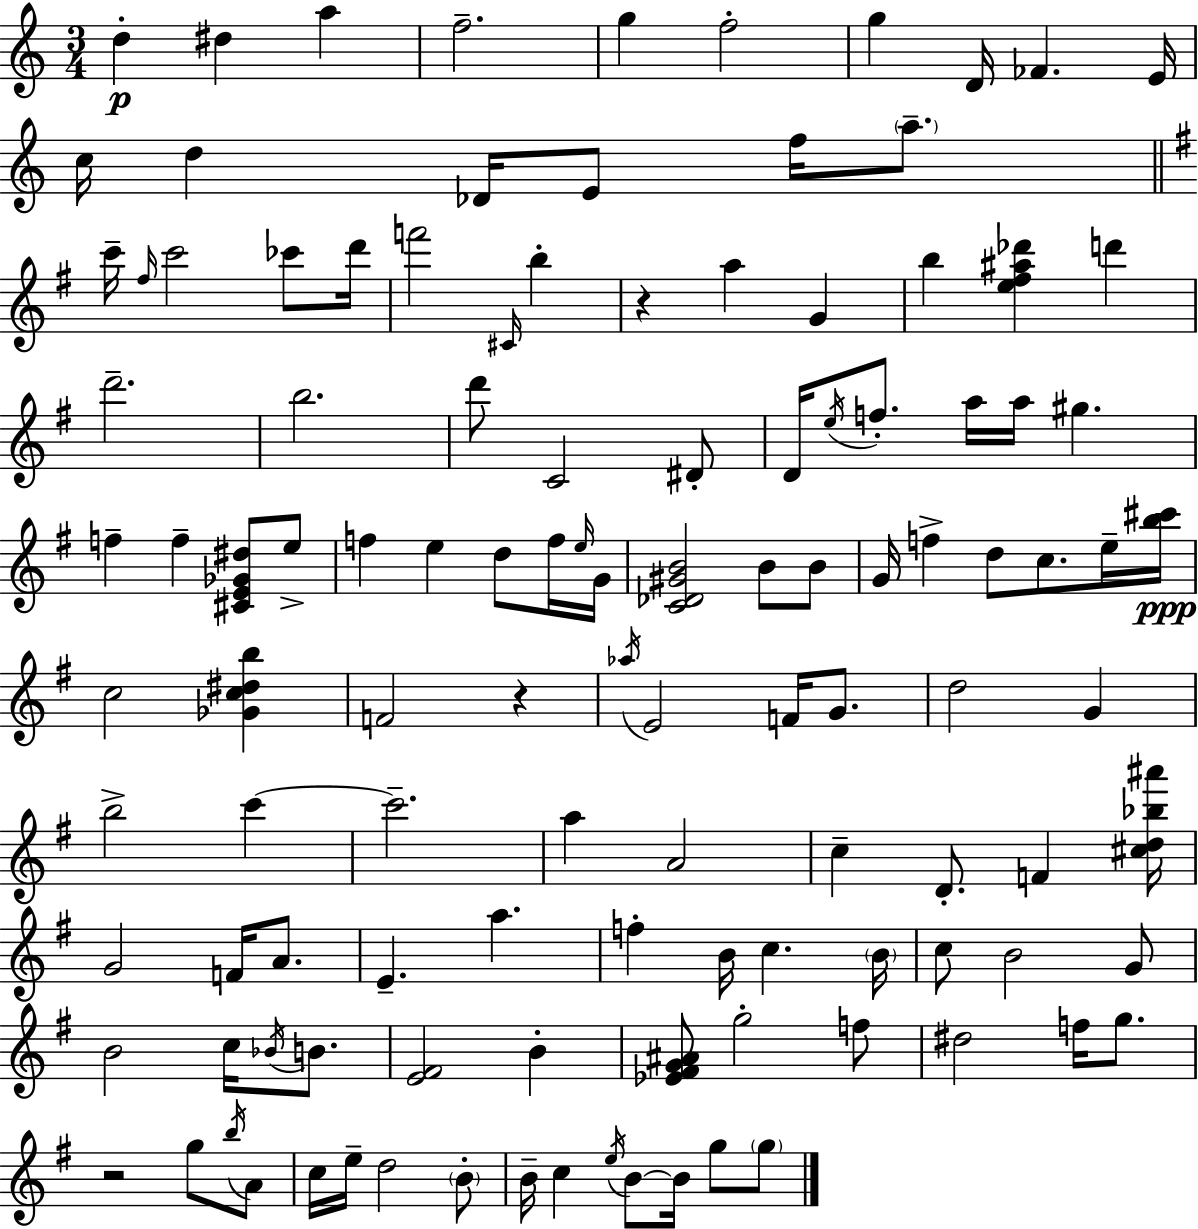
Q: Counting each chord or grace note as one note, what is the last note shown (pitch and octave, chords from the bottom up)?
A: G5